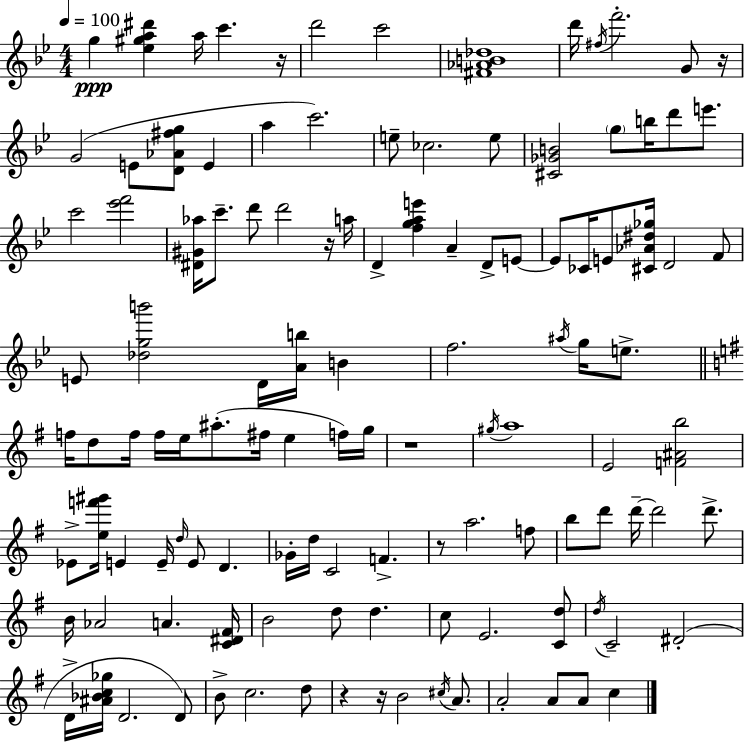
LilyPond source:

{
  \clef treble
  \numericTimeSignature
  \time 4/4
  \key bes \major
  \tempo 4 = 100
  g''4\ppp <ees'' gis'' a'' dis'''>4 a''16 c'''4. r16 | d'''2 c'''2 | <fis' aes' b' des''>1 | d'''16 \acciaccatura { fis''16 } f'''2.-. g'8 r16 | \break g'2( e'8 <d' aes' fis'' g''>8 e'4 | a''4 c'''2.) | e''8-- ces''2. e''8 | <cis' ges' b'>2 \parenthesize g''8 b''16 d'''8 e'''8. | \break c'''2 <ees''' f'''>2 | <dis' gis' aes''>16 c'''8.-- d'''8 d'''2 r16 a''16 | d'4-> <f'' g'' a'' e'''>4 a'4-- d'8-> e'8~ | e'8 ces'16 e'8 <cis' aes' dis'' ges''>16 d'2 f'8 | \break e'8 <des'' g'' b'''>2 d'16 <a' b''>16 b'4 | f''2. \acciaccatura { ais''16 } g''16 e''8.-> | \bar "||" \break \key g \major f''16 d''8 f''16 f''16 e''16 ais''8.-.( fis''16 e''4 f''16) g''16 | r1 | \acciaccatura { gis''16 } a''1 | e'2 <f' ais' b''>2 | \break ees'8-> <e'' f''' gis'''>16 e'4 e'16-- \grace { d''16 } e'8 d'4. | ges'16-. d''16 c'2 f'4.-> | r8 a''2. f''8 | b''8 d'''8 d'''16--~ d'''2 d'''8.-> | \break b'16 aes'2 a'4. <c' dis' fis'>16 | b'2 d''8 d''4. | c''8 e'2. <c' d''>8 | \acciaccatura { d''16 } c'2-- dis'2-.( | \break d'16-> <ais' bes' c'' ges''>16 d'2. d'8) | b'8-> c''2. d''8 | r4 r16 b'2 \acciaccatura { cis''16 } a'8. | a'2-. a'8 a'8 c''4 | \break \bar "|."
}